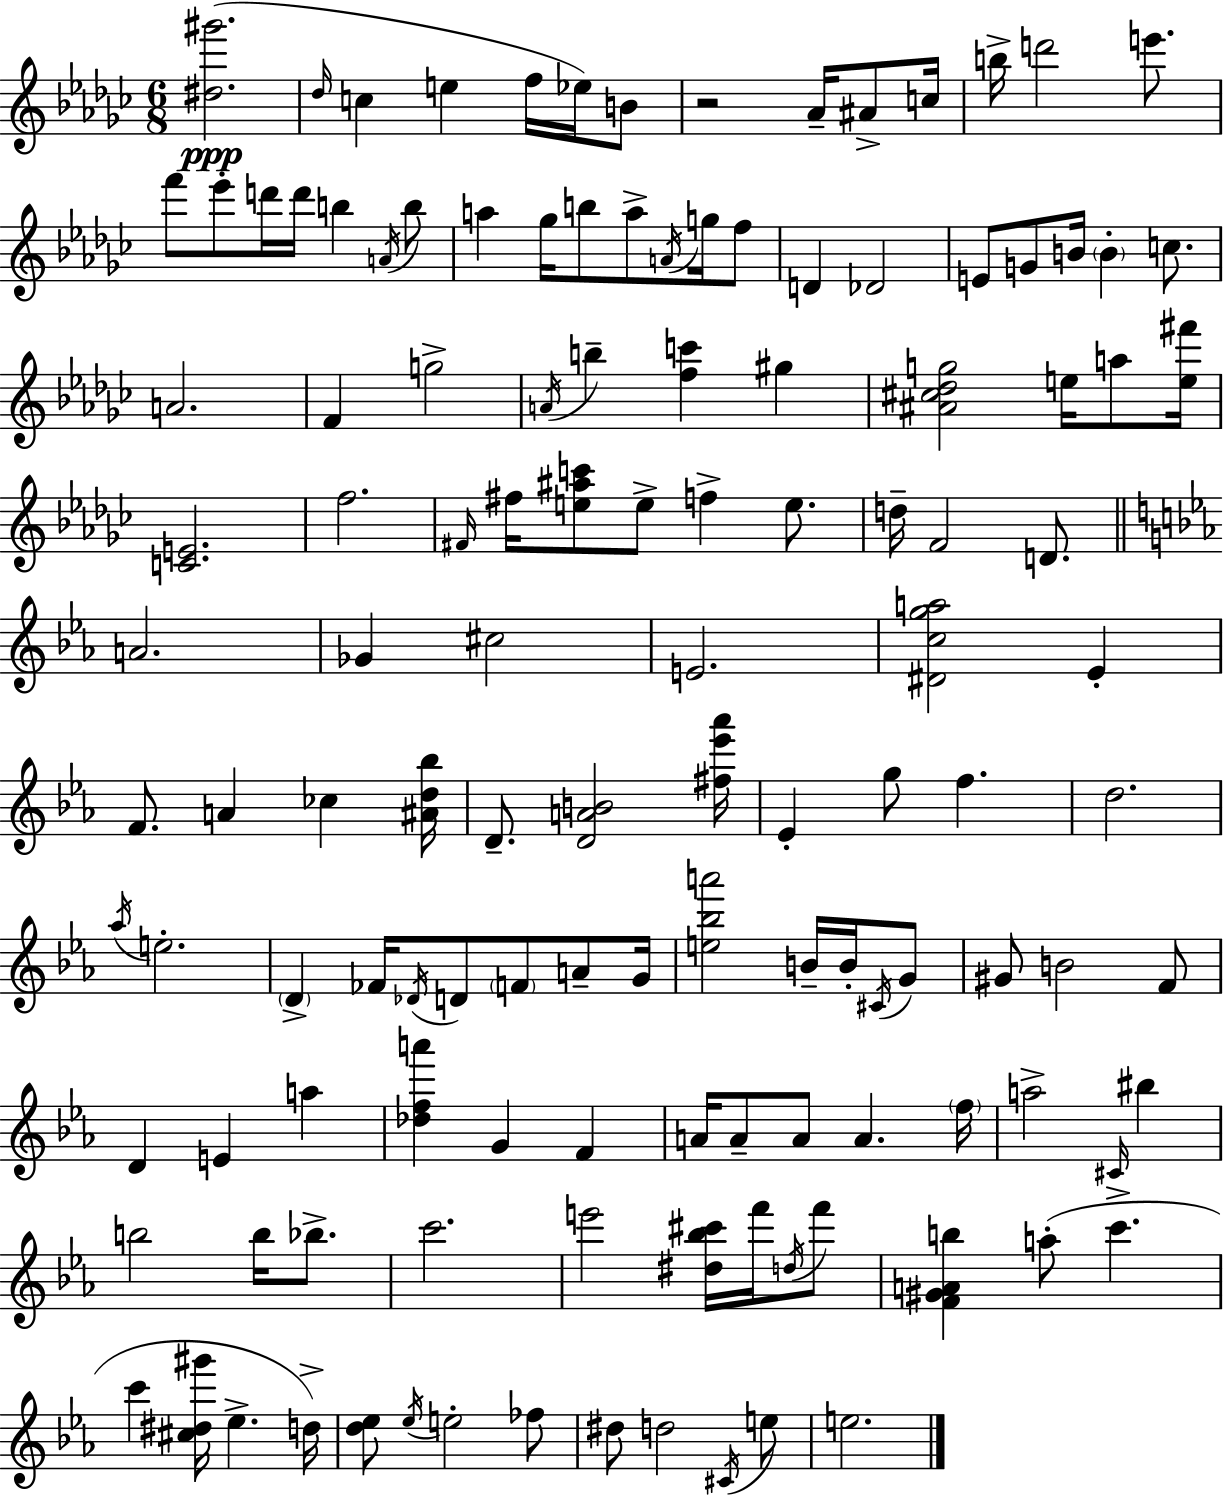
{
  \clef treble
  \numericTimeSignature
  \time 6/8
  \key ees \minor
  <dis'' gis'''>2.(\ppp | \grace { des''16 } c''4 e''4 f''16 ees''16) b'8 | r2 aes'16-- ais'8-> c''16 | b''16-> d'''2 e'''8. | \break f'''8 ees'''8-. d'''16 d'''16 b''4 \acciaccatura { a'16 } b''8 | a''4 ges''16 b''8 a''8-> \acciaccatura { a'16 } g''16 f''8 | d'4 des'2 | e'8 g'8 b'16 \parenthesize b'4-. c''8. | \break a'2. | f'4 g''2-> | \acciaccatura { a'16 } b''4-- <f'' c'''>4 gis''4 | <ais' cis'' des'' g''>2 e''16 a''8 <e'' fis'''>16 | \break <c' e'>2. | f''2. | \grace { fis'16 } fis''16 <e'' ais'' c'''>8 e''8-> f''4-> e''8. | d''16-- f'2 d'8. | \break \bar "||" \break \key ees \major a'2. | ges'4 cis''2 | e'2. | <dis' c'' g'' a''>2 ees'4-. | \break f'8. a'4 ces''4 <ais' d'' bes''>16 | d'8.-- <d' a' b'>2 <fis'' ees''' aes'''>16 | ees'4-. g''8 f''4. | d''2. | \break \acciaccatura { aes''16 } e''2.-. | \parenthesize d'4-> fes'16 \acciaccatura { des'16 } d'8 \parenthesize f'8 a'8-- g'16 | <e'' bes'' a'''>2 b'16-- b'16-. \acciaccatura { cis'16 } g'8 | gis'8 b'2 f'8 | \break d'4 e'4 a''4 | <des'' f'' a'''>4 g'4 f'4 | a'16 a'8-- a'8 a'4. \parenthesize f''16 | a''2-> \grace { cis'16 } bis''4 | \break b''2 b''16 bes''8.-> | c'''2. | e'''2 <dis'' bes'' cis'''>16 f'''16 \acciaccatura { d''16 } f'''8 | <f' gis' a' b''>4 a''8-.( c'''4.-> | \break c'''4 <cis'' dis'' gis'''>16 ees''4.-> d''16->) | <d'' ees''>8 \acciaccatura { ees''16 } e''2-. fes''8 | dis''8 d''2 \acciaccatura { cis'16 } e''8 | e''2. | \break \bar "|."
}